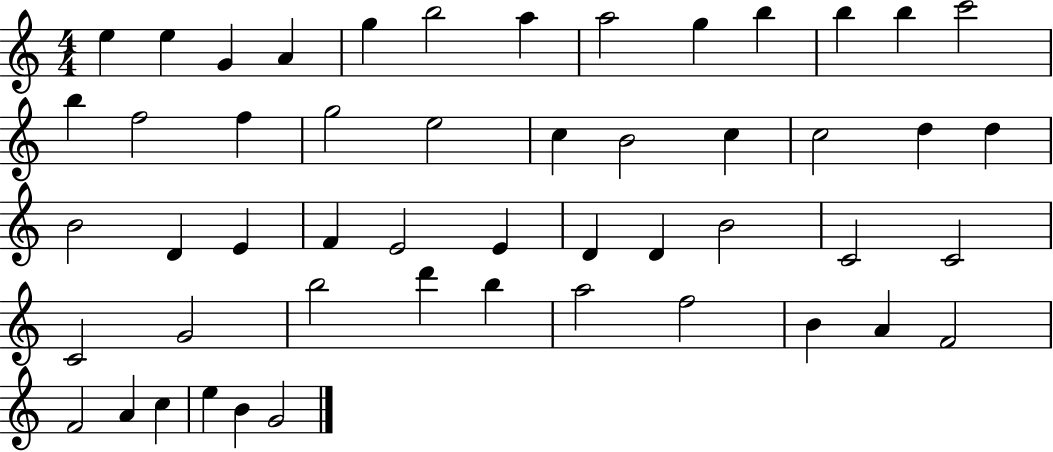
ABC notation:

X:1
T:
M:4/4
L:1/8
K:C
e2 e2 G2 A2 | g2 b4 a2 | a4 g2 b2 | b2 b2 c'4 |
b2 f4 f2 | g4 e4 | c2 B4 c2 | c4 d2 d2 |
B4 D2 E2 | F2 E4 E2 | D2 D2 B4 | C4 C4 |
C4 G4 | b4 d'2 b2 | a4 f4 | B2 A2 F4 |
F4 A2 c2 | e2 B2 G4 |]